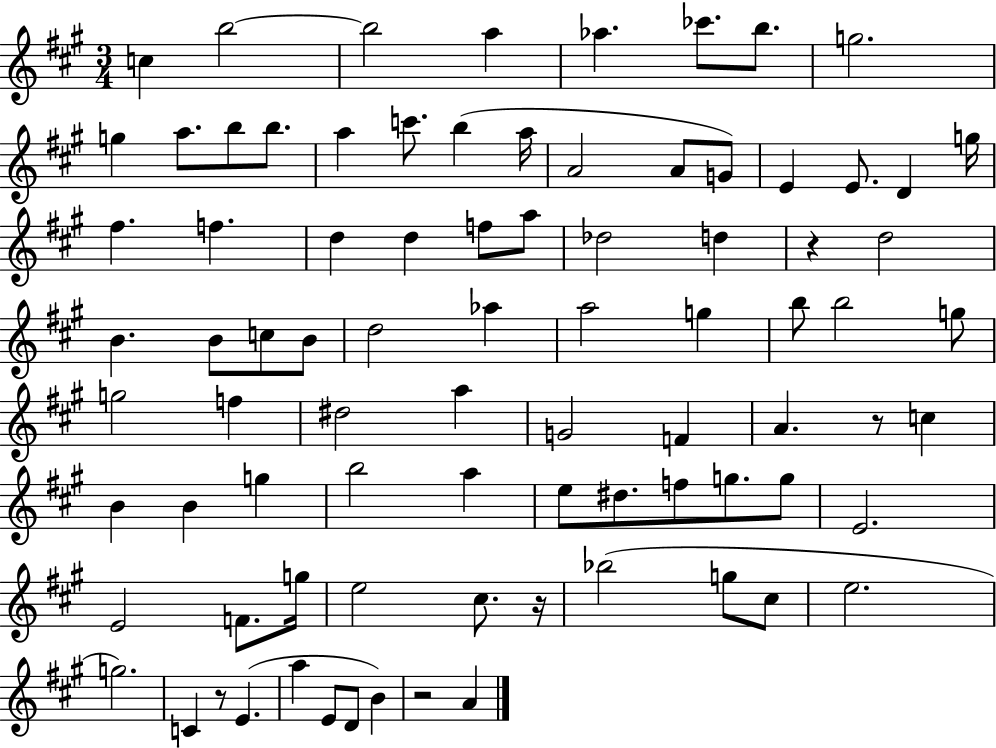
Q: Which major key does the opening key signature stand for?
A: A major